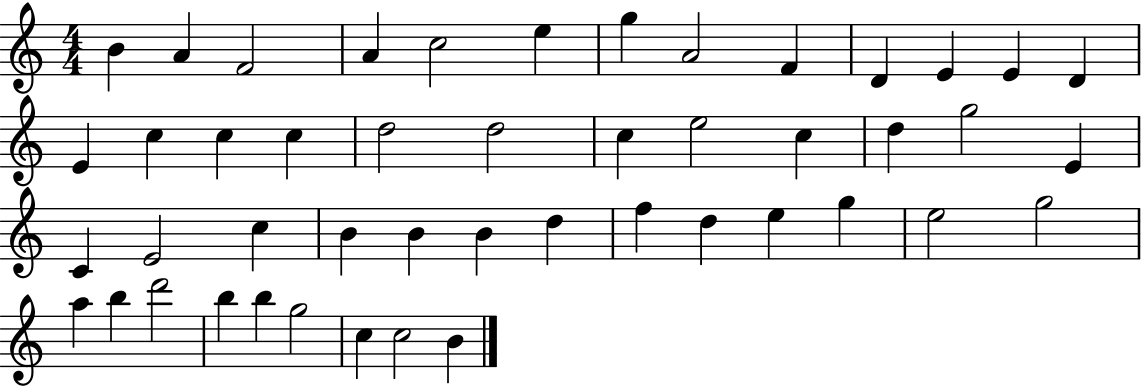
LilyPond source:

{
  \clef treble
  \numericTimeSignature
  \time 4/4
  \key c \major
  b'4 a'4 f'2 | a'4 c''2 e''4 | g''4 a'2 f'4 | d'4 e'4 e'4 d'4 | \break e'4 c''4 c''4 c''4 | d''2 d''2 | c''4 e''2 c''4 | d''4 g''2 e'4 | \break c'4 e'2 c''4 | b'4 b'4 b'4 d''4 | f''4 d''4 e''4 g''4 | e''2 g''2 | \break a''4 b''4 d'''2 | b''4 b''4 g''2 | c''4 c''2 b'4 | \bar "|."
}